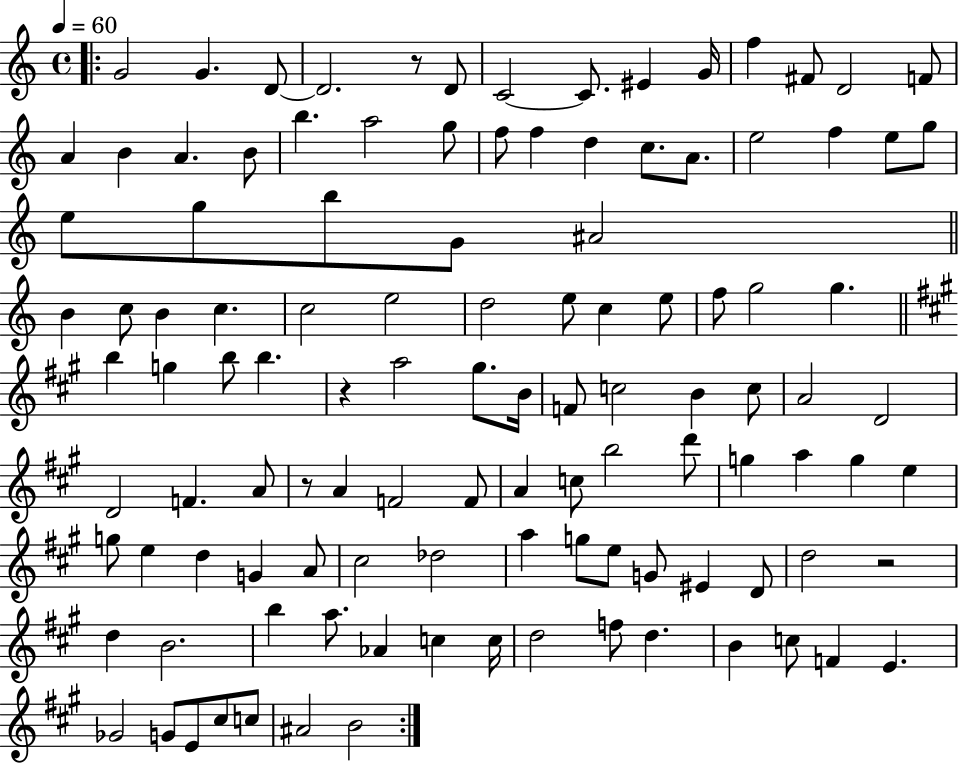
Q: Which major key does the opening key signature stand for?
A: C major